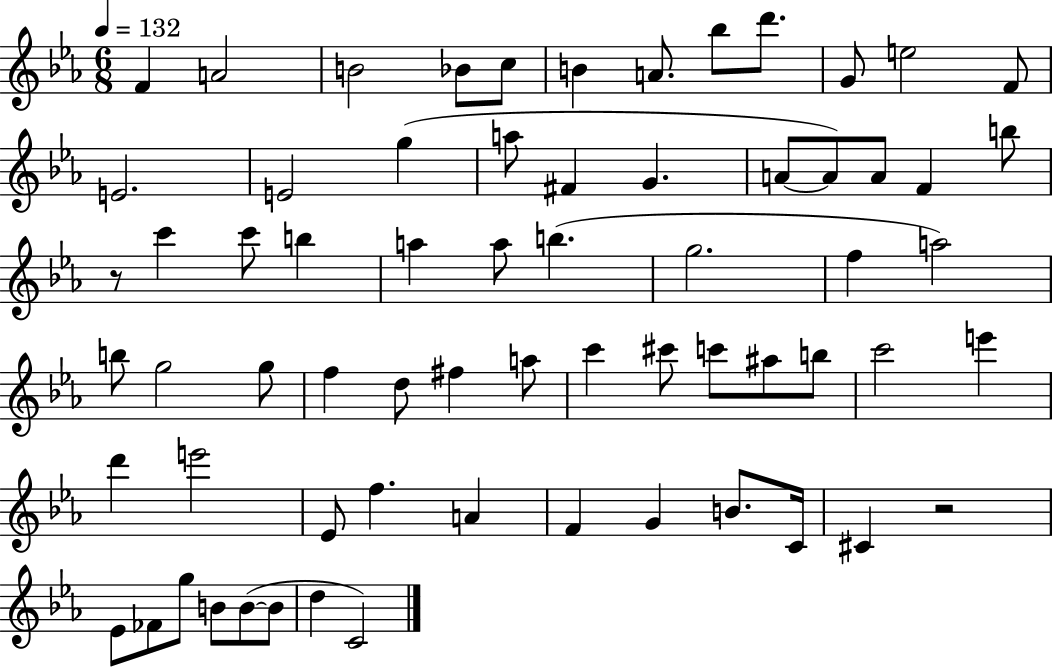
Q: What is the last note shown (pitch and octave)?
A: C4